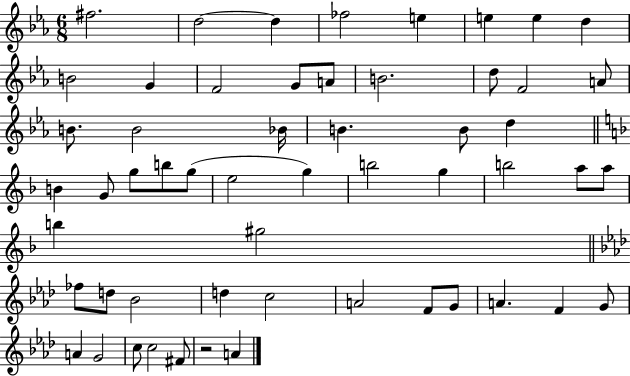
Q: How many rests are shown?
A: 1